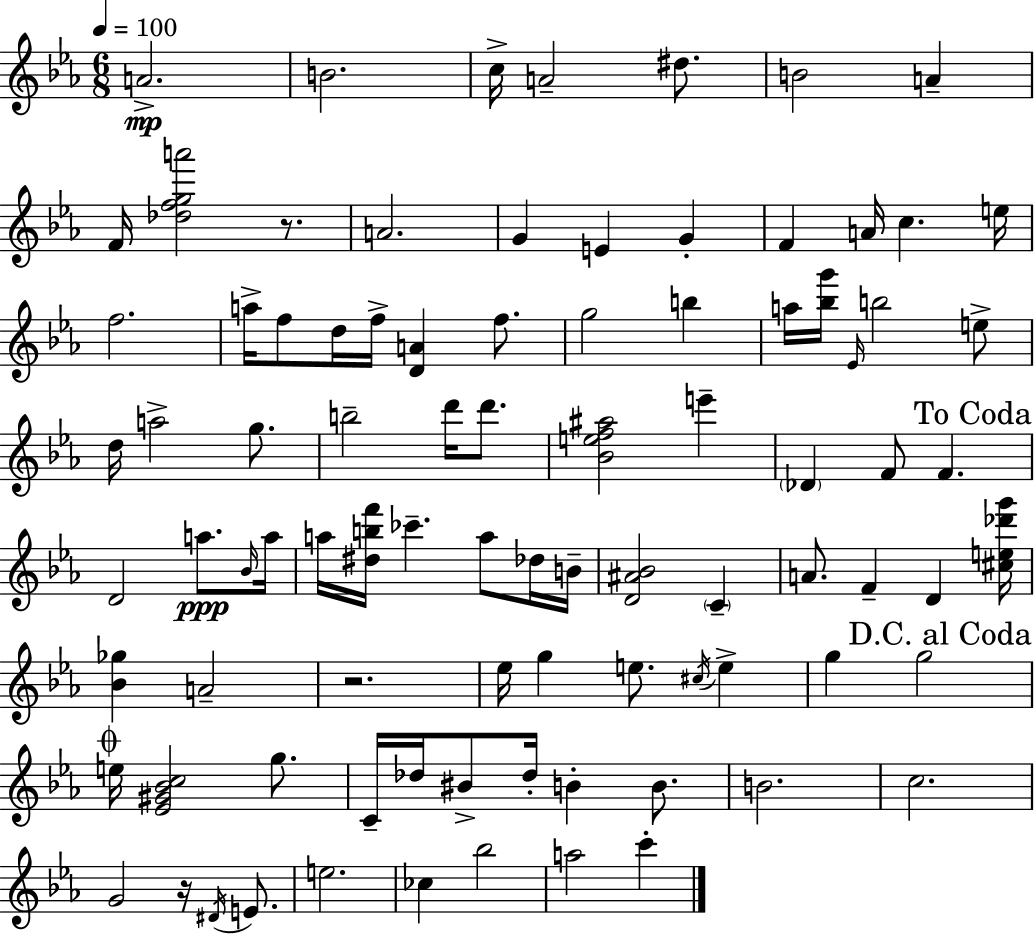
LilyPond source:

{
  \clef treble
  \numericTimeSignature
  \time 6/8
  \key ees \major
  \tempo 4 = 100
  a'2.->\mp | b'2. | c''16-> a'2-- dis''8. | b'2 a'4-- | \break f'16 <des'' f'' g'' a'''>2 r8. | a'2. | g'4 e'4 g'4-. | f'4 a'16 c''4. e''16 | \break f''2. | a''16-> f''8 d''16 f''16-> <d' a'>4 f''8. | g''2 b''4 | a''16 <bes'' g'''>16 \grace { ees'16 } b''2 e''8-> | \break d''16 a''2-> g''8. | b''2-- d'''16 d'''8. | <bes' e'' f'' ais''>2 e'''4-- | \parenthesize des'4 f'8 f'4. | \break \once \override Score.RehearsalMark.break-visibility = #begin-of-line-invisible \once \override Score.RehearsalMark.self-alignment-X = #RIGHT \mark "To Coda" d'2 a''8.\ppp \grace { bes'16 } a''16 | a''16 <dis'' b'' f'''>16 ces'''4.-- a''8 des''16 b'16-- | <d' ais' bes'>2 \parenthesize c'4-- | a'8. f'4-- d'4 <cis'' e'' des''' g'''>16 | \break <bes' ges''>4 a'2-- | r2. | ees''16 g''4 e''8. \acciaccatura { cis''16 } e''4-> | g''4 g''2 | \break \once \override Score.RehearsalMark.break-visibility = #begin-of-line-invisible \once \override Score.RehearsalMark.self-alignment-X = #RIGHT \mark "D.C. al Coda" <>^\markup { \musicglyph "scripts.coda" } e''16 <ees' gis' bes' c''>2 g''8. | c'16-- des''16 bis'8-> des''16-. b'4-. b'8. | b'2. | c''2. | \break g'2 r16 \acciaccatura { dis'16 } e'8. | e''2. | ces''4 bes''2 | a''2 c'''4-. | \break \bar "|."
}